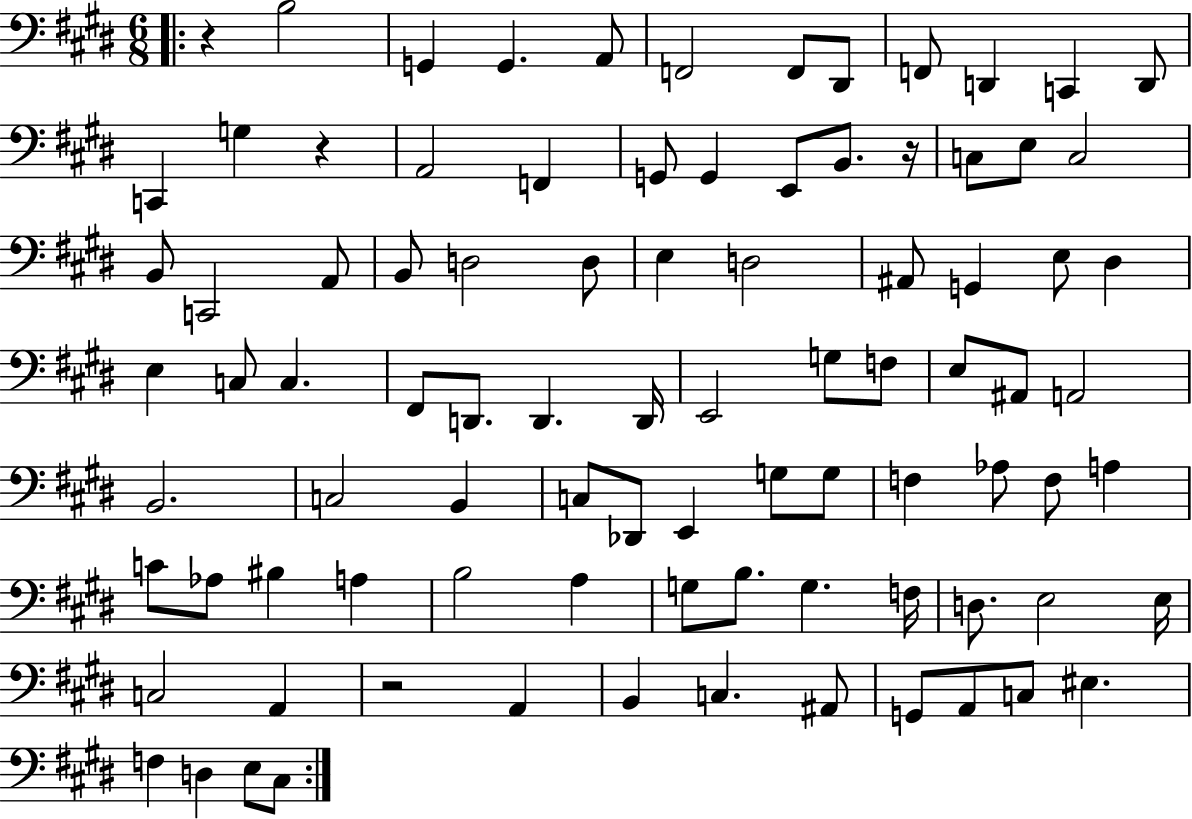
R/q B3/h G2/q G2/q. A2/e F2/h F2/e D#2/e F2/e D2/q C2/q D2/e C2/q G3/q R/q A2/h F2/q G2/e G2/q E2/e B2/e. R/s C3/e E3/e C3/h B2/e C2/h A2/e B2/e D3/h D3/e E3/q D3/h A#2/e G2/q E3/e D#3/q E3/q C3/e C3/q. F#2/e D2/e. D2/q. D2/s E2/h G3/e F3/e E3/e A#2/e A2/h B2/h. C3/h B2/q C3/e Db2/e E2/q G3/e G3/e F3/q Ab3/e F3/e A3/q C4/e Ab3/e B#3/q A3/q B3/h A3/q G3/e B3/e. G3/q. F3/s D3/e. E3/h E3/s C3/h A2/q R/h A2/q B2/q C3/q. A#2/e G2/e A2/e C3/e E#3/q. F3/q D3/q E3/e C#3/e